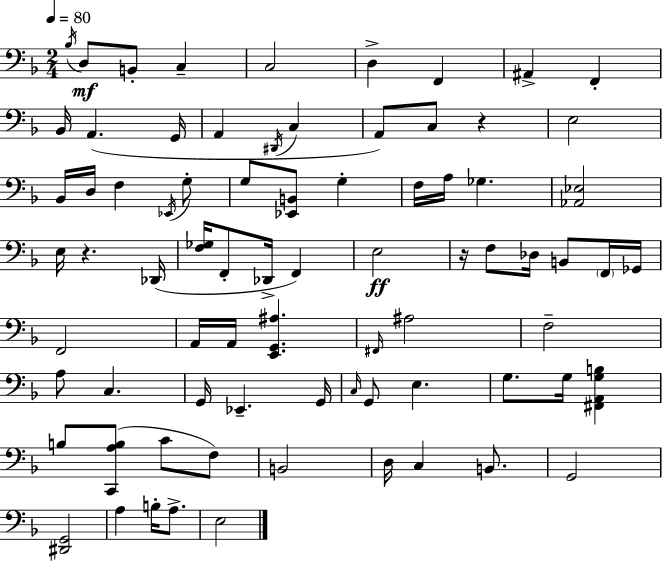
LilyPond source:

{
  \clef bass
  \numericTimeSignature
  \time 2/4
  \key f \major
  \tempo 4 = 80
  \acciaccatura { bes16 }\mf d8 b,8-. c4-- | c2 | d4-> f,4 | ais,4-> f,4-. | \break bes,16 a,4.( g,16 | a,4 \acciaccatura { dis,16 } c4 | a,8) c8 r4 | e2 | \break bes,16 d16 f4 \acciaccatura { ees,16 } g8-. | g8 <ees, b,>8 g4-. | f16 a16 ges4. | <aes, ees>2 | \break e16 r4. des,16( | <f ges>16 f,8-. des,16-> f,4) | e2\ff | r16 f8 des16 b,8 \parenthesize f,16 ges,16 | \break f,2 | a,16 a,16 <e, g, ais>4. | \grace { fis,16 } ais2 | f2-- | \break a8 c4. | g,16 ees,4.-- g,16 | \grace { c16 } g,8 e4. | g8. g16 <fis, a, g b>4 | \break b8 <c, a b>8( c'8 f8) | b,2 | d16 c4 b,8. | g,2 | \break <dis, g,>2 | a4 b16-. a8.-> | e2 | \bar "|."
}